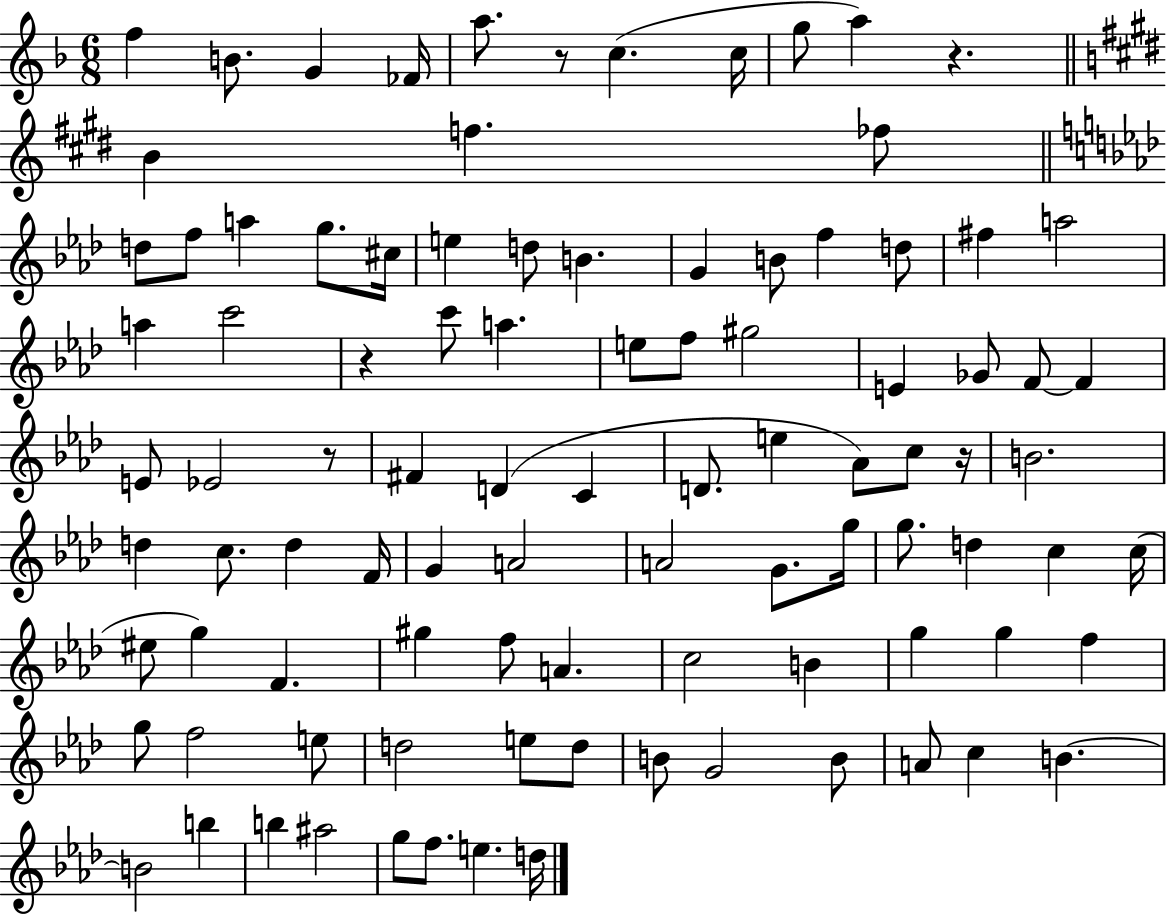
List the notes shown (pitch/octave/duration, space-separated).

F5/q B4/e. G4/q Fb4/s A5/e. R/e C5/q. C5/s G5/e A5/q R/q. B4/q F5/q. Fb5/e D5/e F5/e A5/q G5/e. C#5/s E5/q D5/e B4/q. G4/q B4/e F5/q D5/e F#5/q A5/h A5/q C6/h R/q C6/e A5/q. E5/e F5/e G#5/h E4/q Gb4/e F4/e F4/q E4/e Eb4/h R/e F#4/q D4/q C4/q D4/e. E5/q Ab4/e C5/e R/s B4/h. D5/q C5/e. D5/q F4/s G4/q A4/h A4/h G4/e. G5/s G5/e. D5/q C5/q C5/s E#5/e G5/q F4/q. G#5/q F5/e A4/q. C5/h B4/q G5/q G5/q F5/q G5/e F5/h E5/e D5/h E5/e D5/e B4/e G4/h B4/e A4/e C5/q B4/q. B4/h B5/q B5/q A#5/h G5/e F5/e. E5/q. D5/s